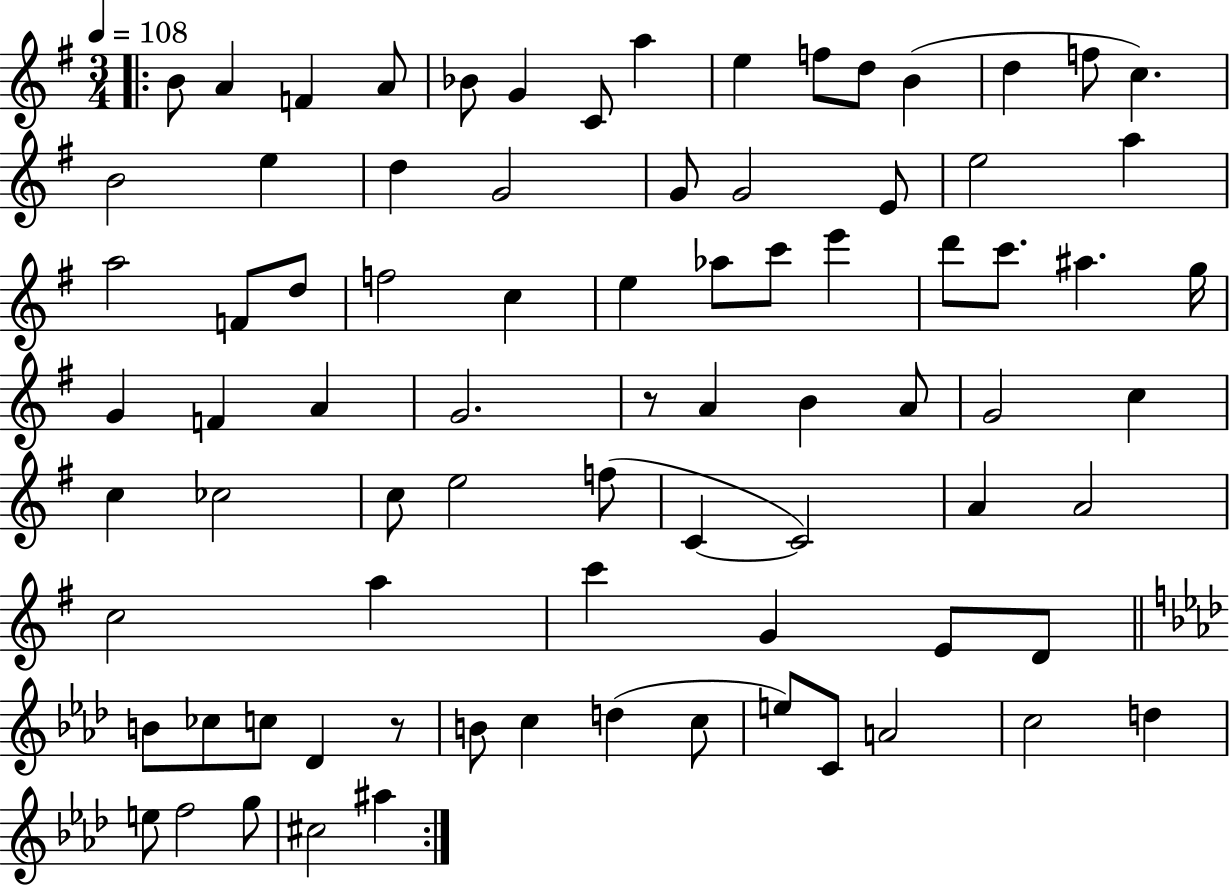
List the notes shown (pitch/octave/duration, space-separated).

B4/e A4/q F4/q A4/e Bb4/e G4/q C4/e A5/q E5/q F5/e D5/e B4/q D5/q F5/e C5/q. B4/h E5/q D5/q G4/h G4/e G4/h E4/e E5/h A5/q A5/h F4/e D5/e F5/h C5/q E5/q Ab5/e C6/e E6/q D6/e C6/e. A#5/q. G5/s G4/q F4/q A4/q G4/h. R/e A4/q B4/q A4/e G4/h C5/q C5/q Cb5/h C5/e E5/h F5/e C4/q C4/h A4/q A4/h C5/h A5/q C6/q G4/q E4/e D4/e B4/e Cb5/e C5/e Db4/q R/e B4/e C5/q D5/q C5/e E5/e C4/e A4/h C5/h D5/q E5/e F5/h G5/e C#5/h A#5/q